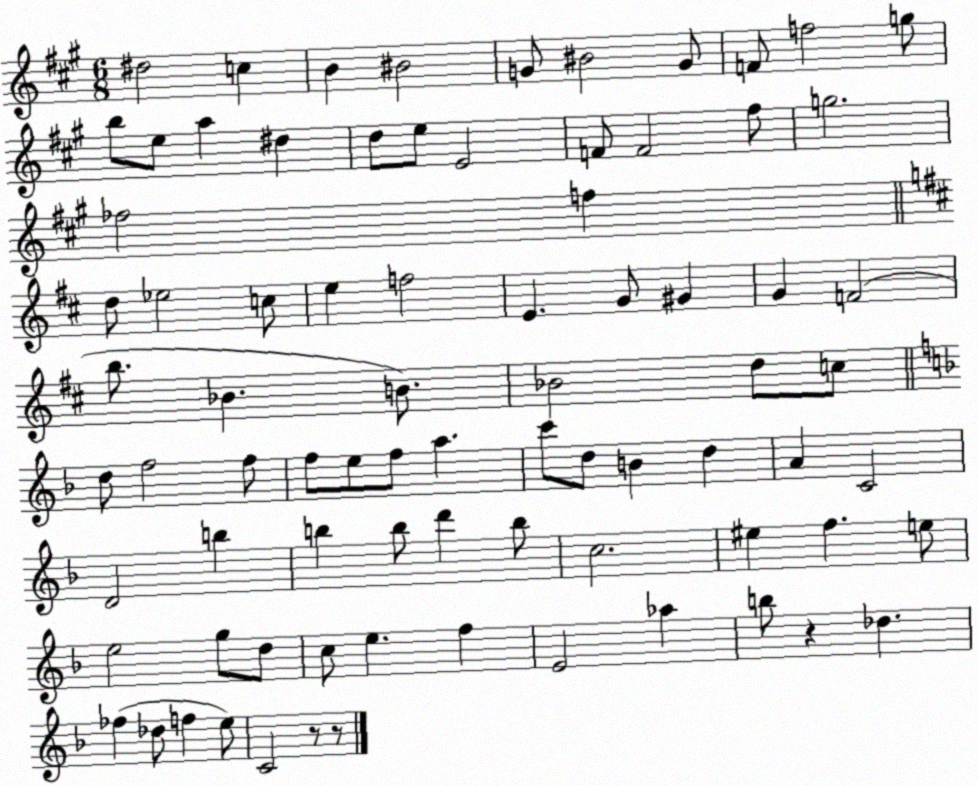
X:1
T:
M:6/8
L:1/8
K:A
^d4 =c2 | B2 ^B4 | =G ^B4 =G | =F =f4 =g |
b e a2 ^d2 | d e E4 | =F =F4 ^f | =g6 |
_f4 =f2 ||
K:Bm
d _e4 =c | e2 =f4 | E3 G ^G2 | G2 (=F4 |
b3/2 _B3 =B3/2) | _B4 d =c ||
K:F
d f4 f | f e f a3 | c' d =B2 d2 | A2 C4 |
D4 =b2 | =b2 =b d'2 =b | c6 | ^e2 f3 =e |
e4 g d | c e3 f2 | E4 _a2 | =b z2 _d3 |
(_f2 _d =f2 e) | C4 z z |]